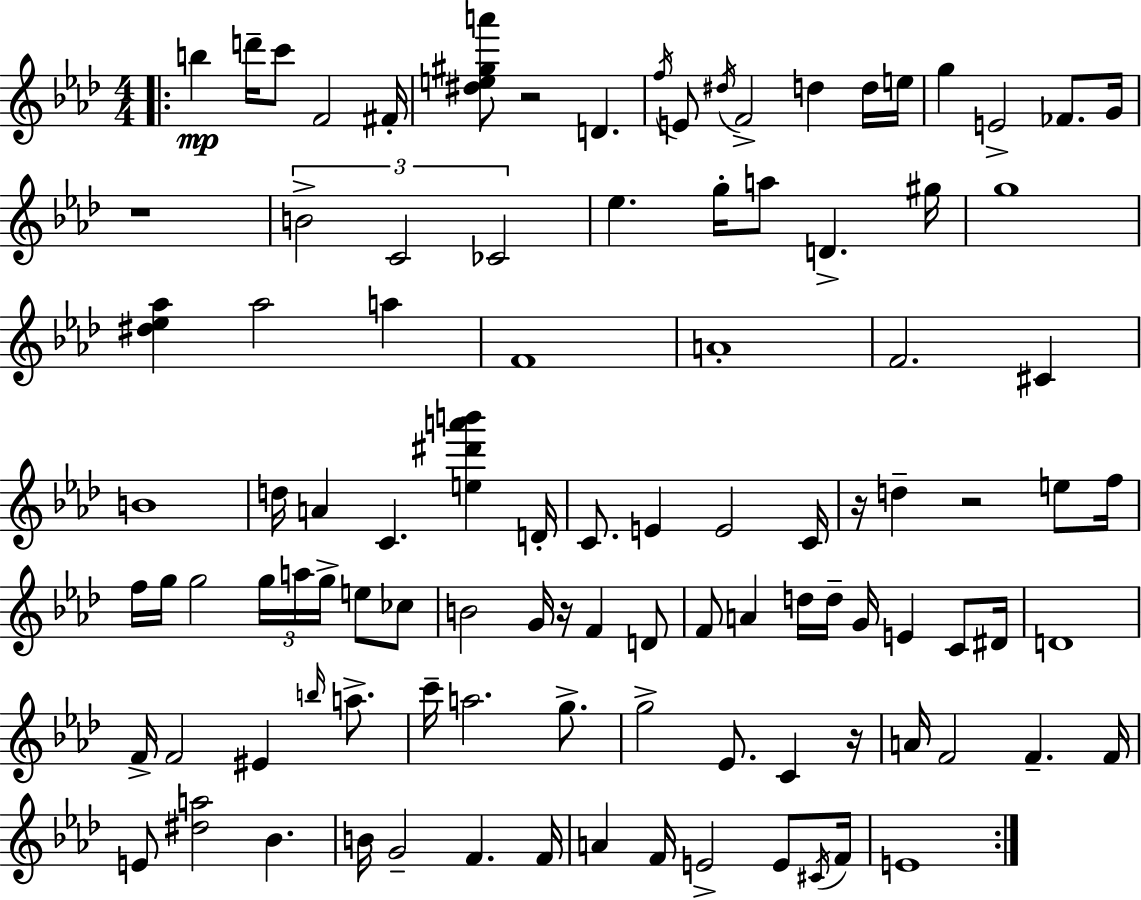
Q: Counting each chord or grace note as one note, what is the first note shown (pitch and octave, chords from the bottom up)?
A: B5